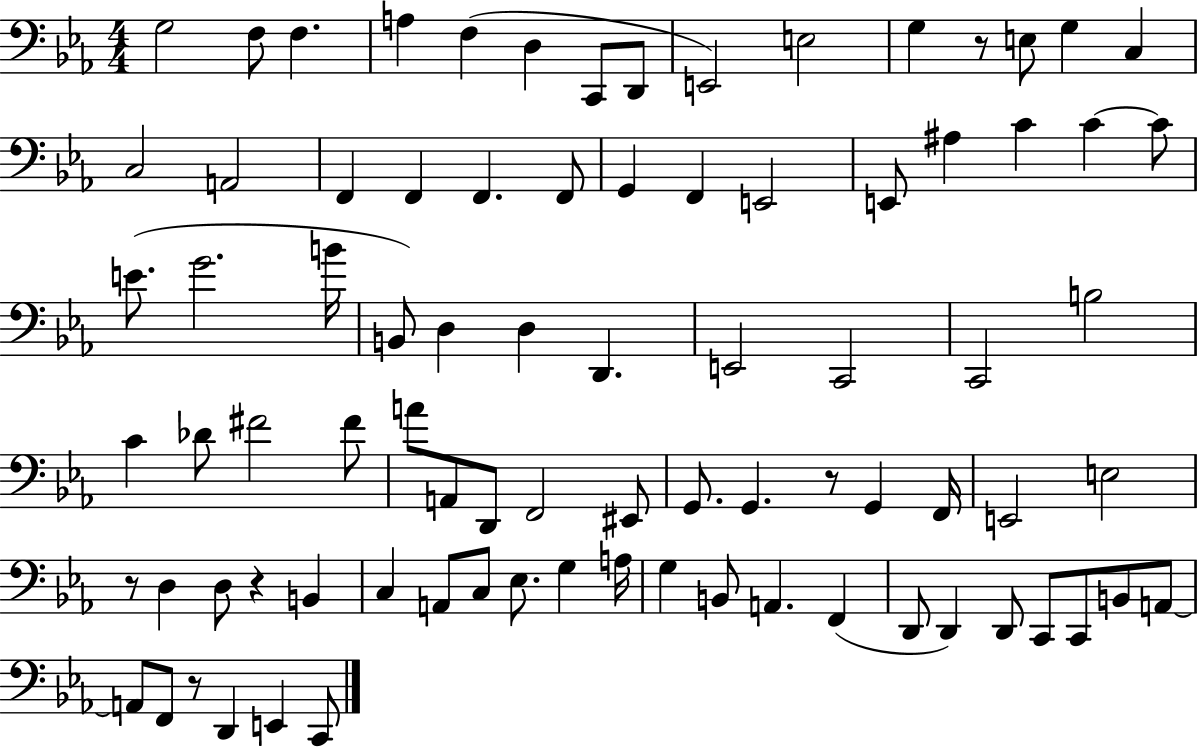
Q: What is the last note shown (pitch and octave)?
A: C2